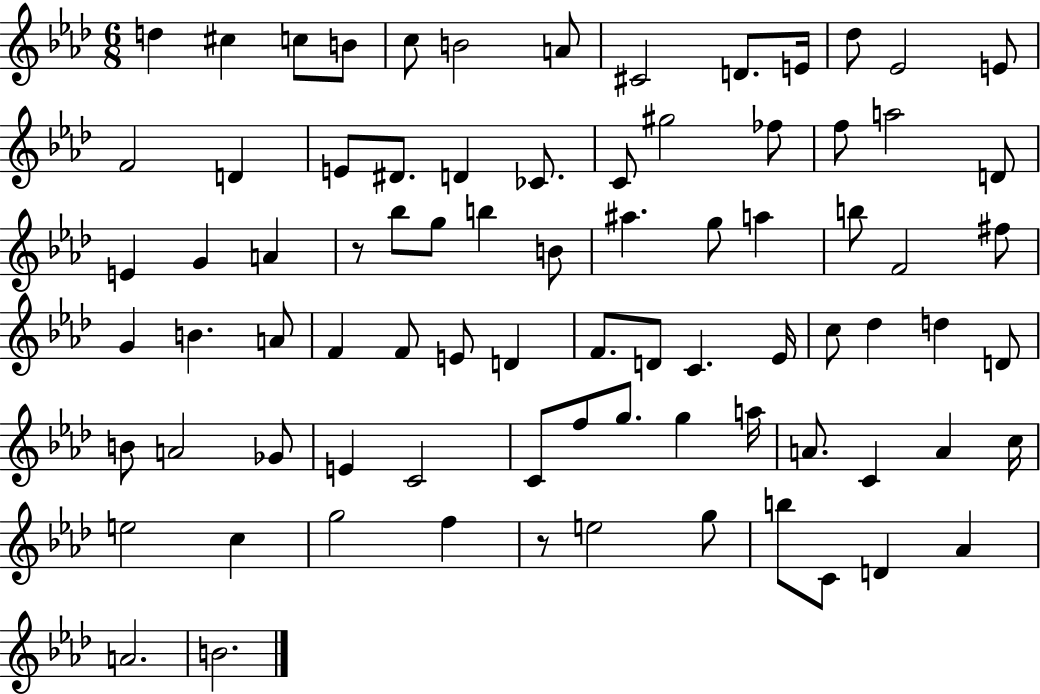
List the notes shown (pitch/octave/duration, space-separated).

D5/q C#5/q C5/e B4/e C5/e B4/h A4/e C#4/h D4/e. E4/s Db5/e Eb4/h E4/e F4/h D4/q E4/e D#4/e. D4/q Cb4/e. C4/e G#5/h Fb5/e F5/e A5/h D4/e E4/q G4/q A4/q R/e Bb5/e G5/e B5/q B4/e A#5/q. G5/e A5/q B5/e F4/h F#5/e G4/q B4/q. A4/e F4/q F4/e E4/e D4/q F4/e. D4/e C4/q. Eb4/s C5/e Db5/q D5/q D4/e B4/e A4/h Gb4/e E4/q C4/h C4/e F5/e G5/e. G5/q A5/s A4/e. C4/q A4/q C5/s E5/h C5/q G5/h F5/q R/e E5/h G5/e B5/e C4/e D4/q Ab4/q A4/h. B4/h.